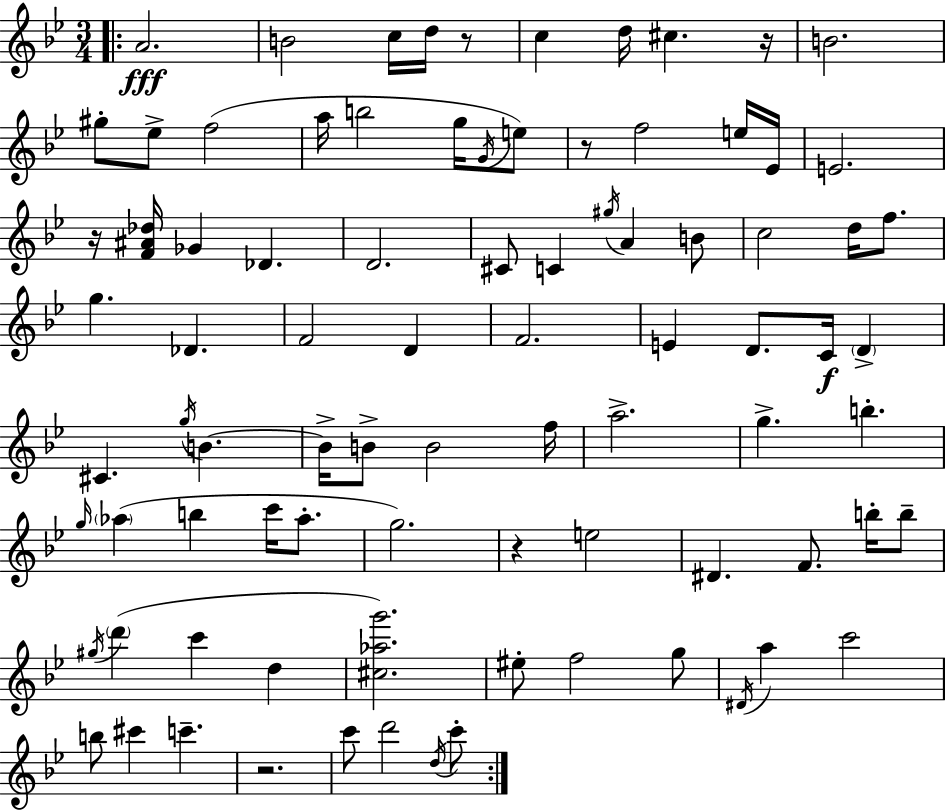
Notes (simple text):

A4/h. B4/h C5/s D5/s R/e C5/q D5/s C#5/q. R/s B4/h. G#5/e Eb5/e F5/h A5/s B5/h G5/s {G4/s} E5/e R/e F5/h E5/s Eb4/s E4/h. R/s [F4,A#4,Db5]/s Gb4/q Db4/q. D4/h. C#4/e C4/q {G#5/s} A4/q B4/e C5/h D5/s F5/e. G5/q. Db4/q. F4/h D4/q F4/h. E4/q D4/e. C4/s D4/q C#4/q. {G5/s} B4/q. B4/s B4/e B4/h F5/s A5/h. G5/q. B5/q. {G5/s} Ab5/q B5/q C6/s Ab5/e. G5/h. R/q E5/h D#4/q. F4/e. B5/s B5/e {G#5/s} D6/q C6/q D5/q [C#5,Ab5,G6]/h. E#5/e F5/h G5/e {D#4/s} A5/q C6/h B5/e C#6/q C6/q. R/h. C6/e D6/h {D5/s} C6/e